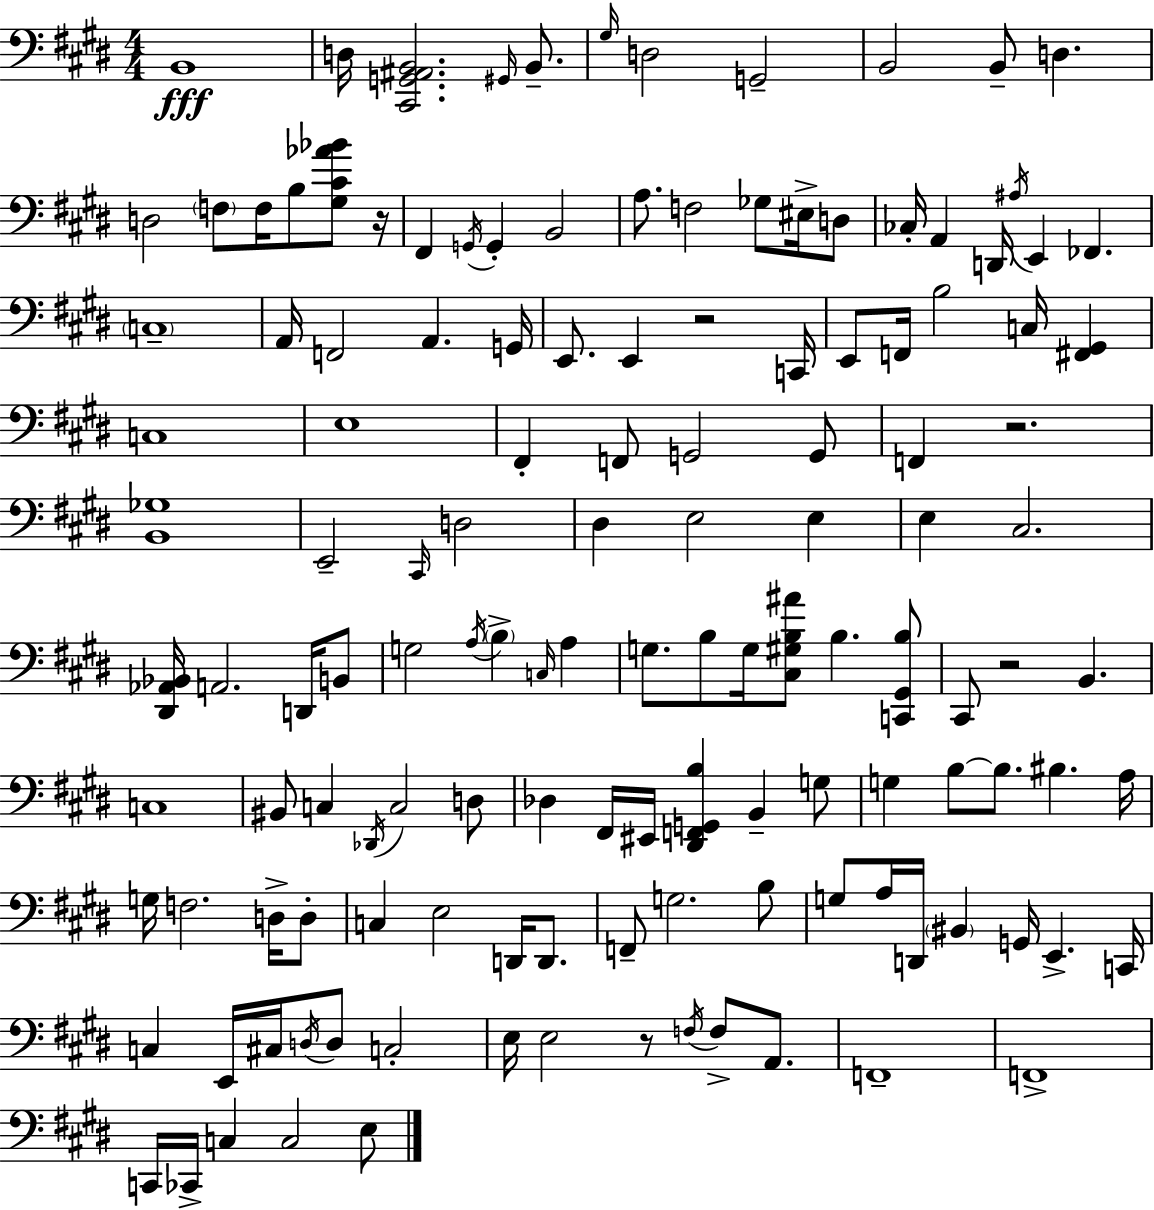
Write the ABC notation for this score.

X:1
T:
M:4/4
L:1/8
K:E clef=bass
!fff!B,,8 | =D,/2 [C,,=G,,^A,,B,,]6 {^G,,/2} !tenuto!B,,3/2 | {G,/2} =D,4 !tenuto!=G,,4 | B,,4 !tenuto!B,, =D,3 |
=D,4 =F, =F,/2 B, [G,C_A_B] z/2 | F,,2 {/=G,,/2} .=G,,2 B,,4 | A,3/2 =F,4 _G, !accent!^E,/2 =D, | ._C,/2 A,,2 =D,,/2 {/^A,/2} E,,2 _F,,3 |
!tenuto!=C,8 | A,,/2 =F,,4 A,,3 =G,,/2 | E,,3/2 E,,2 z4 =C,,/2 | E,, =F,,/2 B,4 =C,/2 [^F,,G,,]2 |
=C,8 | E,8 | .F,,2 =F,, =G,,4 =G,, | =F,,2 z6 |
[B,,_G,]8 | !tenuto!E,,4 {C,,/2} =D,4 | D,2 E,4 E,2 | E,2 C,6 |
[D,,_A,,_B,,]/2 =A,,6 =D,,/2 =B,, | =G,4 {/A,/2} !accent!B,2 {=C,/2} A,2 | =G,3/2 B, =G,/2 [C,^G,B,^A] B,3 [=C,,^G,,B,] | C,, z4 B,,3 |
=C,8 | ^B,, =C,2 {/_D,,/2} =C,4 =D, | _D,2 F,,/2 ^E,,/2 [^D,,=F,,=G,,B,]2 !tenuto!B,,2 =G, | =G,2 B,- B,3/2 ^B,3 A,/2 |
=G,/2 =F,6 !accent!=D,/2 .=D, | =C,2 E,4 =D,,/2 =D,,3/2 | !tenuto!=F,, =G,6 B, | =G, A,/2 =D,,/2 ^B,,2 =G,,/2 !accent!E,,3 =C,,/2 |
=C,2 E,,/2 ^C,/2 {/=D,/2} =D, .=C,4 | E,/2 E,4 z {/=F,/2} !accent!=F, A,,3/2 | !tenuto!=F,,8 | !accent!=F,,8 |
=C,,/2 !accent!_C,,/2 =C,2 =C,4 E, |]